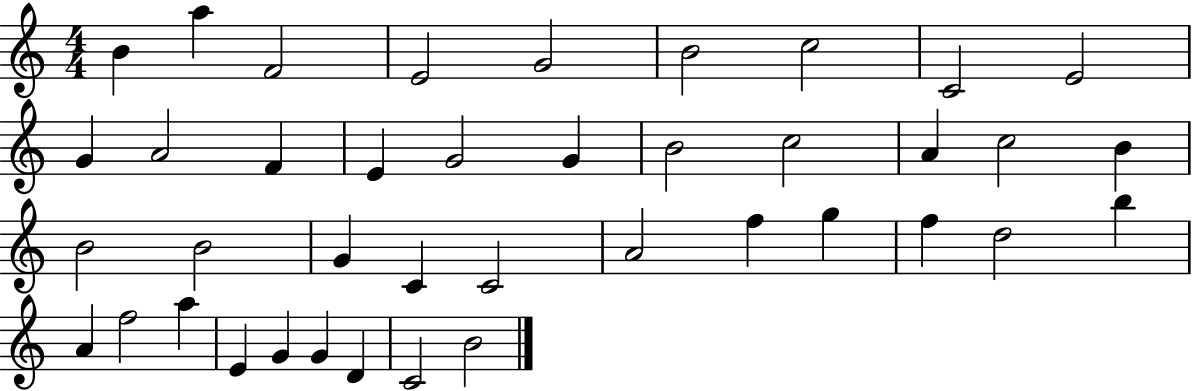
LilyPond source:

{
  \clef treble
  \numericTimeSignature
  \time 4/4
  \key c \major
  b'4 a''4 f'2 | e'2 g'2 | b'2 c''2 | c'2 e'2 | \break g'4 a'2 f'4 | e'4 g'2 g'4 | b'2 c''2 | a'4 c''2 b'4 | \break b'2 b'2 | g'4 c'4 c'2 | a'2 f''4 g''4 | f''4 d''2 b''4 | \break a'4 f''2 a''4 | e'4 g'4 g'4 d'4 | c'2 b'2 | \bar "|."
}